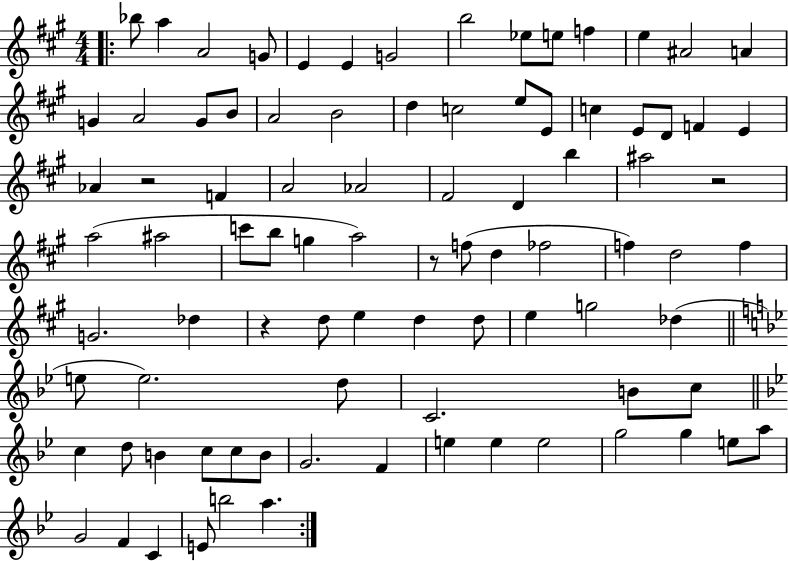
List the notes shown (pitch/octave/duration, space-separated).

Bb5/e A5/q A4/h G4/e E4/q E4/q G4/h B5/h Eb5/e E5/e F5/q E5/q A#4/h A4/q G4/q A4/h G4/e B4/e A4/h B4/h D5/q C5/h E5/e E4/e C5/q E4/e D4/e F4/q E4/q Ab4/q R/h F4/q A4/h Ab4/h F#4/h D4/q B5/q A#5/h R/h A5/h A#5/h C6/e B5/e G5/q A5/h R/e F5/e D5/q Fb5/h F5/q D5/h F5/q G4/h. Db5/q R/q D5/e E5/q D5/q D5/e E5/q G5/h Db5/q E5/e E5/h. D5/e C4/h. B4/e C5/e C5/q D5/e B4/q C5/e C5/e B4/e G4/h. F4/q E5/q E5/q E5/h G5/h G5/q E5/e A5/e G4/h F4/q C4/q E4/e B5/h A5/q.